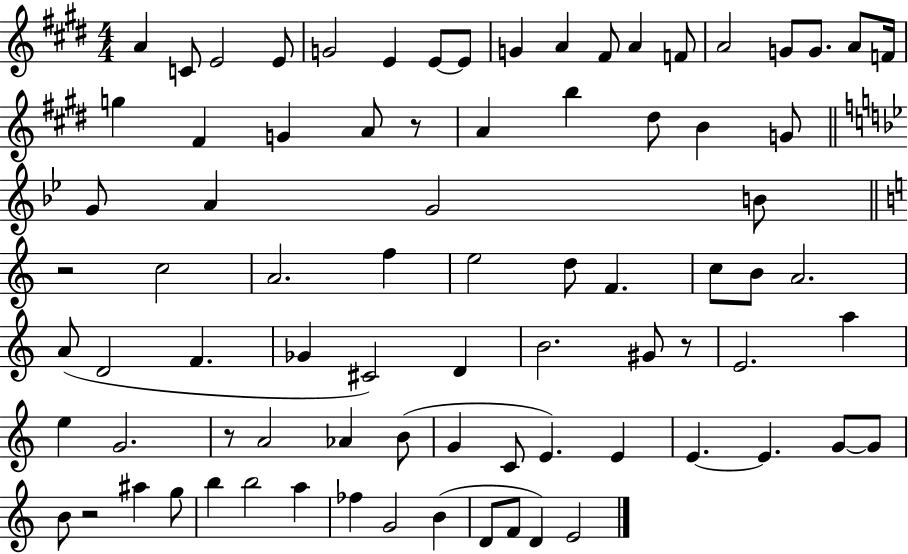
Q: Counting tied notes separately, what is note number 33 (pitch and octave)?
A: A4